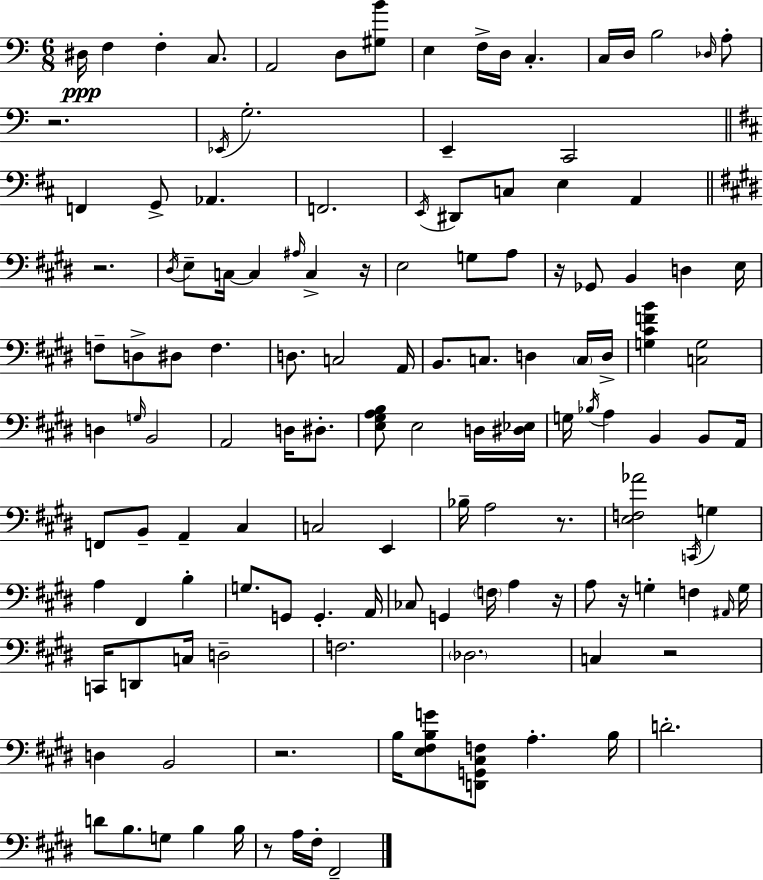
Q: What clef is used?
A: bass